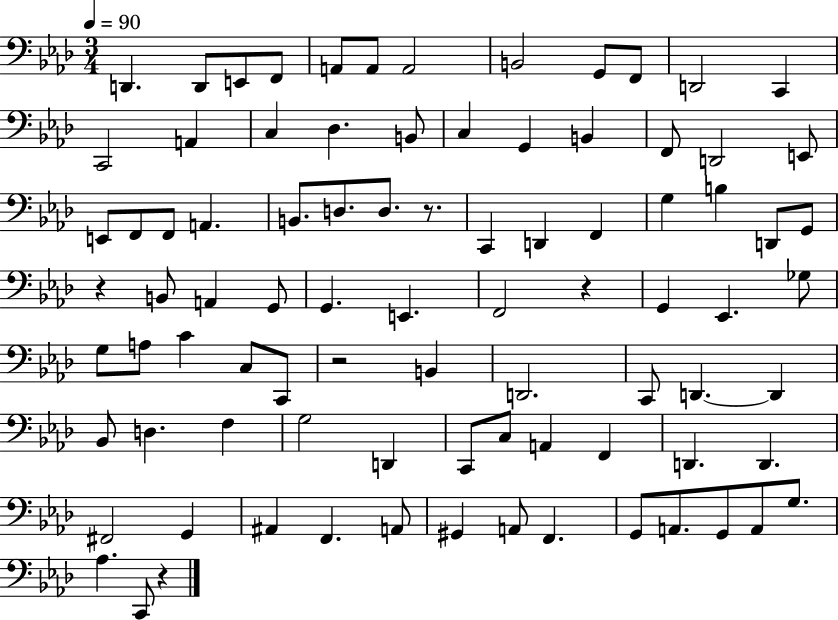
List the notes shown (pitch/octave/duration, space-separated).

D2/q. D2/e E2/e F2/e A2/e A2/e A2/h B2/h G2/e F2/e D2/h C2/q C2/h A2/q C3/q Db3/q. B2/e C3/q G2/q B2/q F2/e D2/h E2/e E2/e F2/e F2/e A2/q. B2/e. D3/e. D3/e. R/e. C2/q D2/q F2/q G3/q B3/q D2/e G2/e R/q B2/e A2/q G2/e G2/q. E2/q. F2/h R/q G2/q Eb2/q. Gb3/e G3/e A3/e C4/q C3/e C2/e R/h B2/q D2/h. C2/e D2/q. D2/q Bb2/e D3/q. F3/q G3/h D2/q C2/e C3/e A2/q F2/q D2/q. D2/q. F#2/h G2/q A#2/q F2/q. A2/e G#2/q A2/e F2/q. G2/e A2/e. G2/e A2/e G3/e. Ab3/q. C2/e R/q